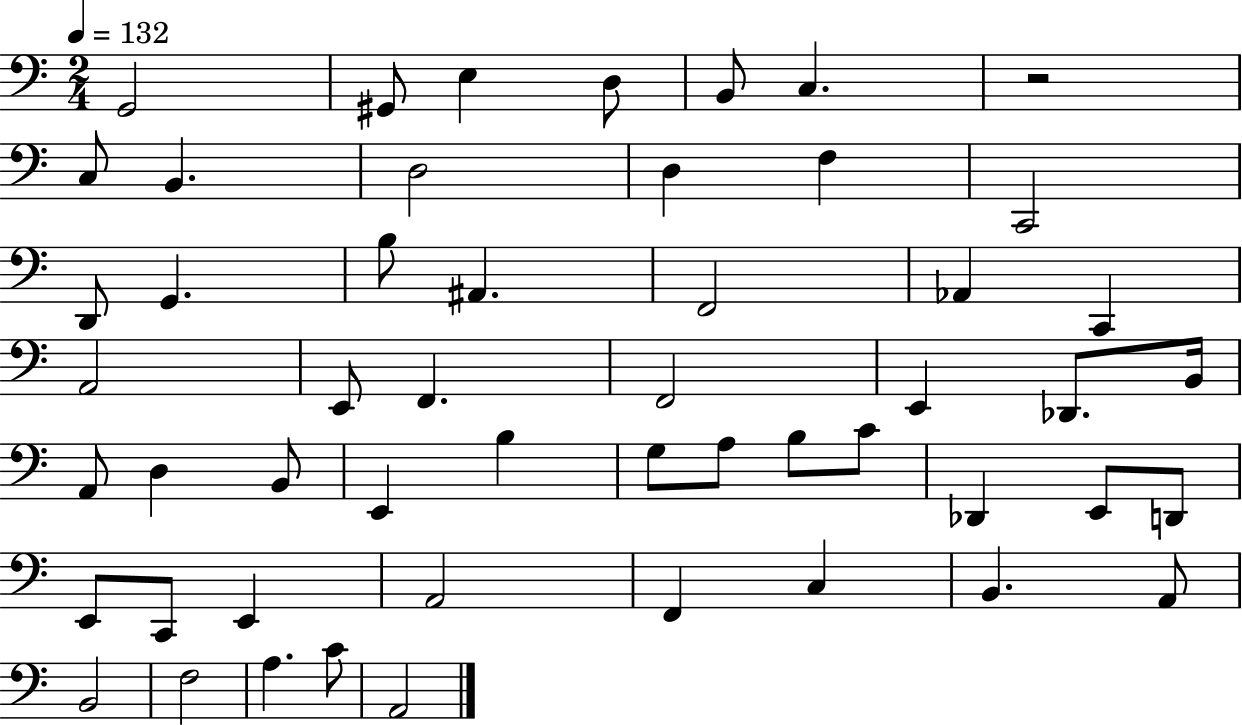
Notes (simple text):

G2/h G#2/e E3/q D3/e B2/e C3/q. R/h C3/e B2/q. D3/h D3/q F3/q C2/h D2/e G2/q. B3/e A#2/q. F2/h Ab2/q C2/q A2/h E2/e F2/q. F2/h E2/q Db2/e. B2/s A2/e D3/q B2/e E2/q B3/q G3/e A3/e B3/e C4/e Db2/q E2/e D2/e E2/e C2/e E2/q A2/h F2/q C3/q B2/q. A2/e B2/h F3/h A3/q. C4/e A2/h